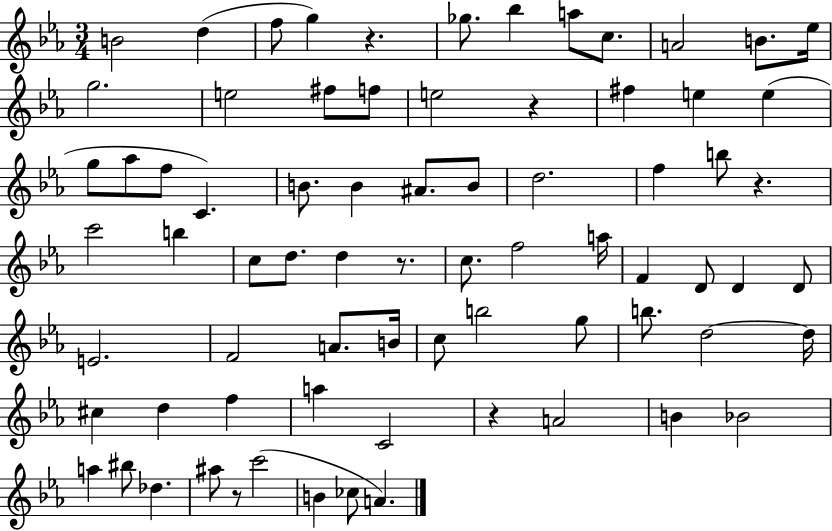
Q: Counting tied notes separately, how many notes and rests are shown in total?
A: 74